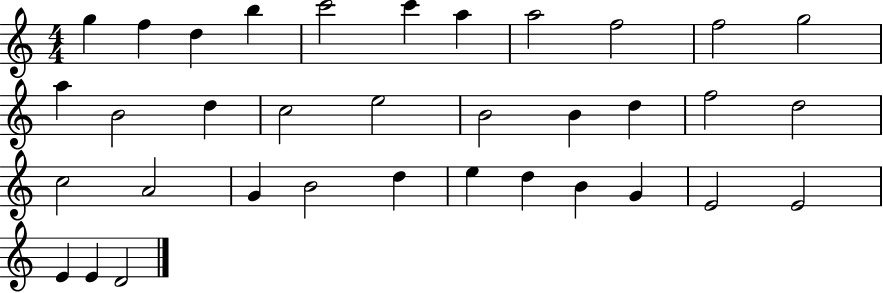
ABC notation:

X:1
T:
M:4/4
L:1/8
K:C
g2 f2 d2 b2 | c'4 c'2 a2 | a4 f4 | f4 g4 |
a2 B4 d2 | c4 e4 | B4 B2 d2 | f4 d4 |
c4 A4 | G2 B4 d2 | e2 d2 B2 G2 | E4 E4 |
E2 E2 D4 |]